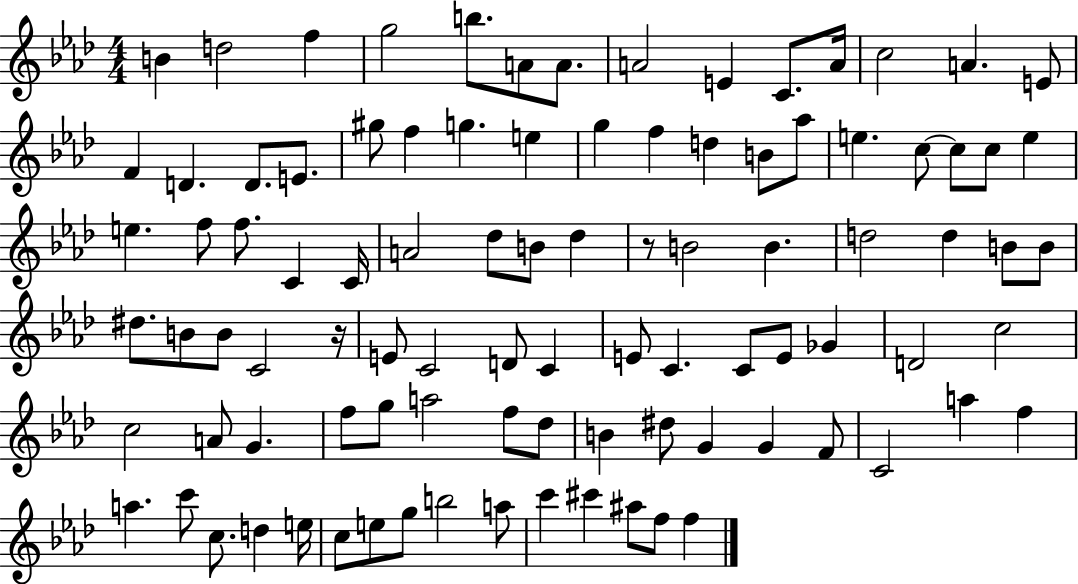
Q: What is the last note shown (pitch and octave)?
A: F5